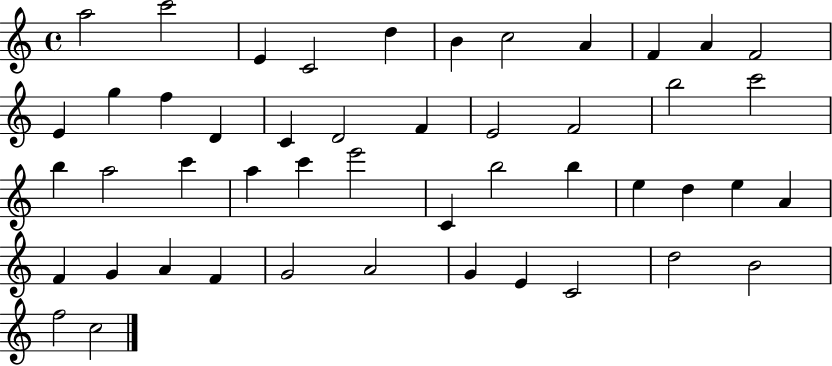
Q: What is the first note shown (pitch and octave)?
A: A5